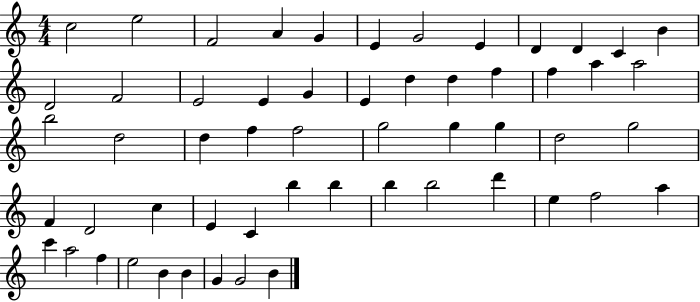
{
  \clef treble
  \numericTimeSignature
  \time 4/4
  \key c \major
  c''2 e''2 | f'2 a'4 g'4 | e'4 g'2 e'4 | d'4 d'4 c'4 b'4 | \break d'2 f'2 | e'2 e'4 g'4 | e'4 d''4 d''4 f''4 | f''4 a''4 a''2 | \break b''2 d''2 | d''4 f''4 f''2 | g''2 g''4 g''4 | d''2 g''2 | \break f'4 d'2 c''4 | e'4 c'4 b''4 b''4 | b''4 b''2 d'''4 | e''4 f''2 a''4 | \break c'''4 a''2 f''4 | e''2 b'4 b'4 | g'4 g'2 b'4 | \bar "|."
}